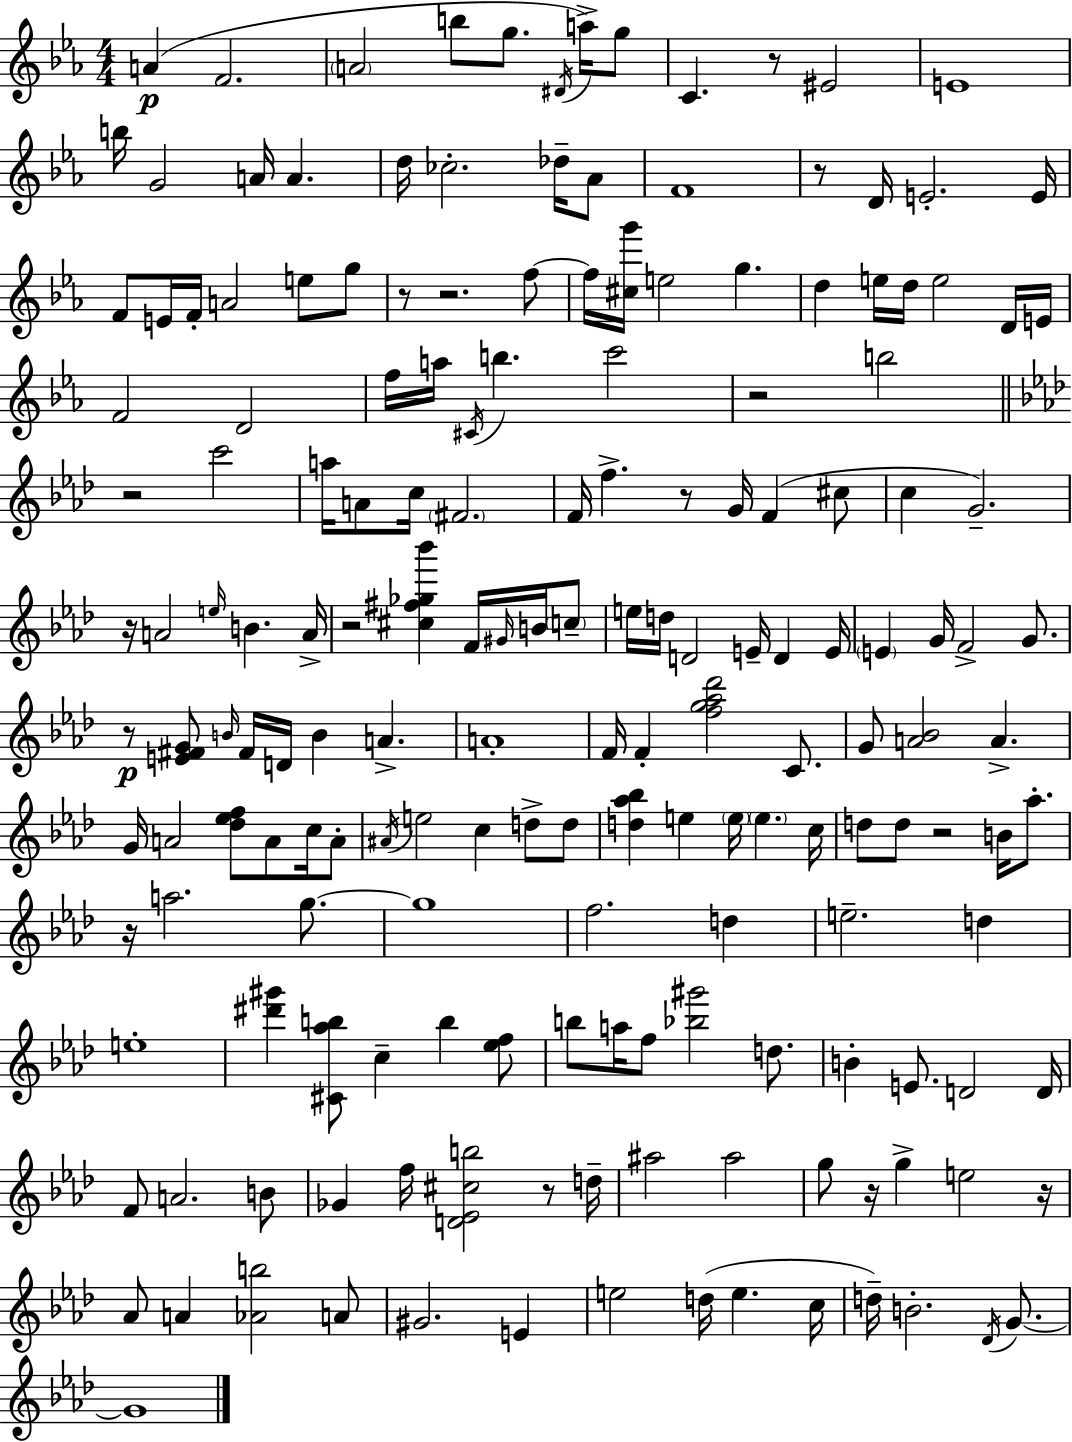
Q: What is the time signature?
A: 4/4